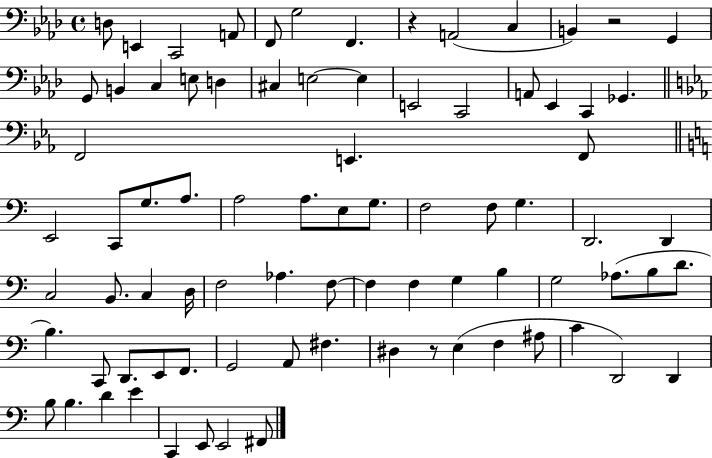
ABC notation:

X:1
T:
M:C
L:1/8
K:Ab clef=bass
=D, =E,,2 C,,4 =A,, | F,, G,4 F,,3 | z2 (=A,,4 C,2 | =B,,2) z4 G,,2 |
G,, =B,,2 C,2 =E, =D,2 | ^C,2 =E,4- =E,2 | =E,,4 C,,4 | =A,, E,,2 C,,2 _G,,3 ||
K:Cm clef=bass
F,,4 =E,,3 F,, ||
K:Am clef=bass
E,,4 C,, G,3/2 A,3/2 | A,4 A,3/2 E, G,3/2 | F,4 F, G,3 | D,,6 D,,2 |
C,4 B,,3/2 C,2 D,/2 | F,4 _A,3 F,- | F,2 F,2 G,2 B,2 | G,4 (_A,3/2 B, D3/2 |
B,3) C,, D,,3/2 E,, F,,3/2 | G,,4 A,, ^F,3 | ^D,2 z (E,2 F,2 ^A, | C2 D,,4) D,,2 |
B, B,3 D2 E2 | C,,2 E,, E,,4 ^F,, |]